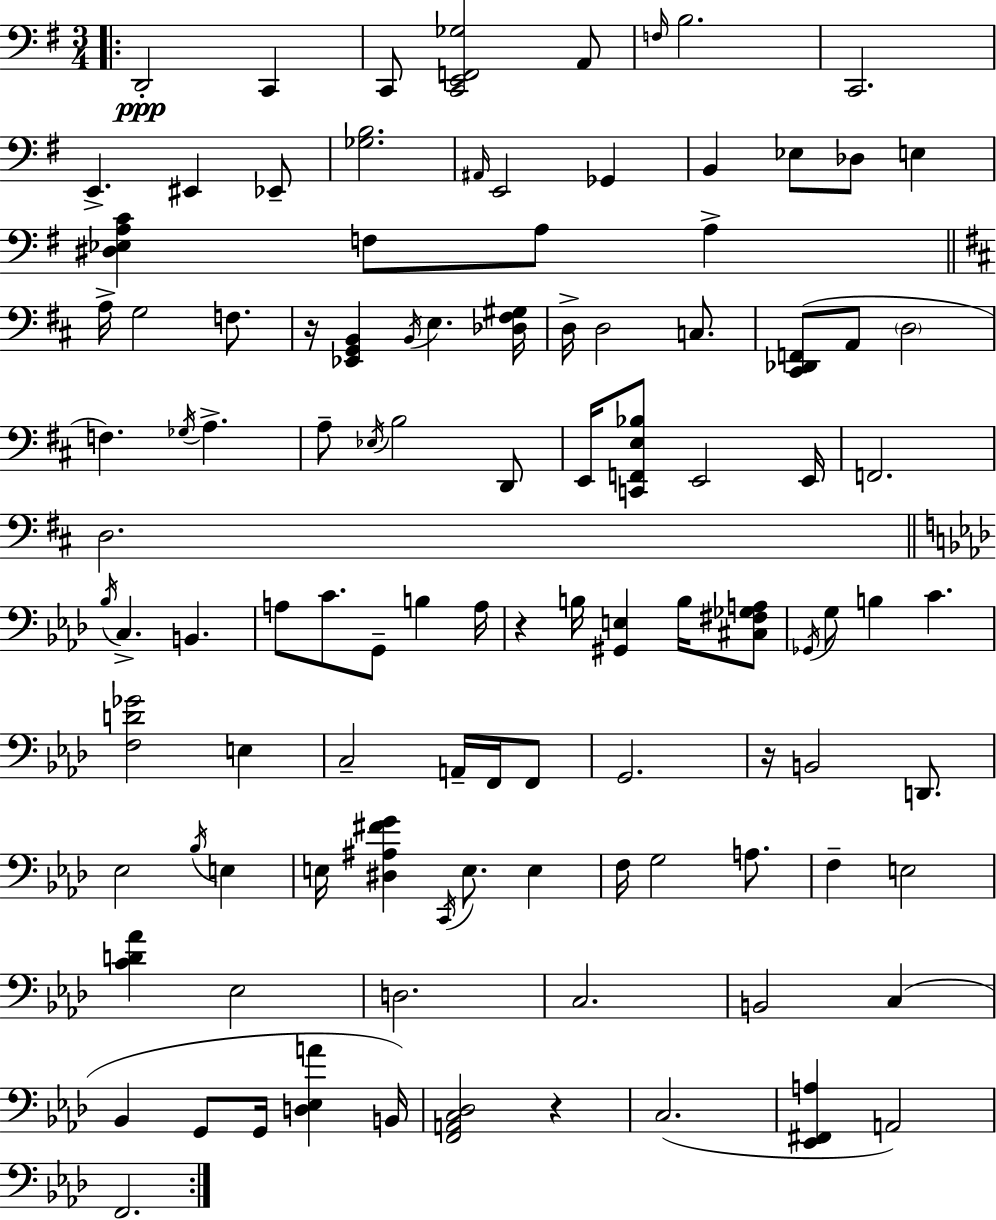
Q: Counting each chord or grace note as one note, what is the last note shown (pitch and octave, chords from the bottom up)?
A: F2